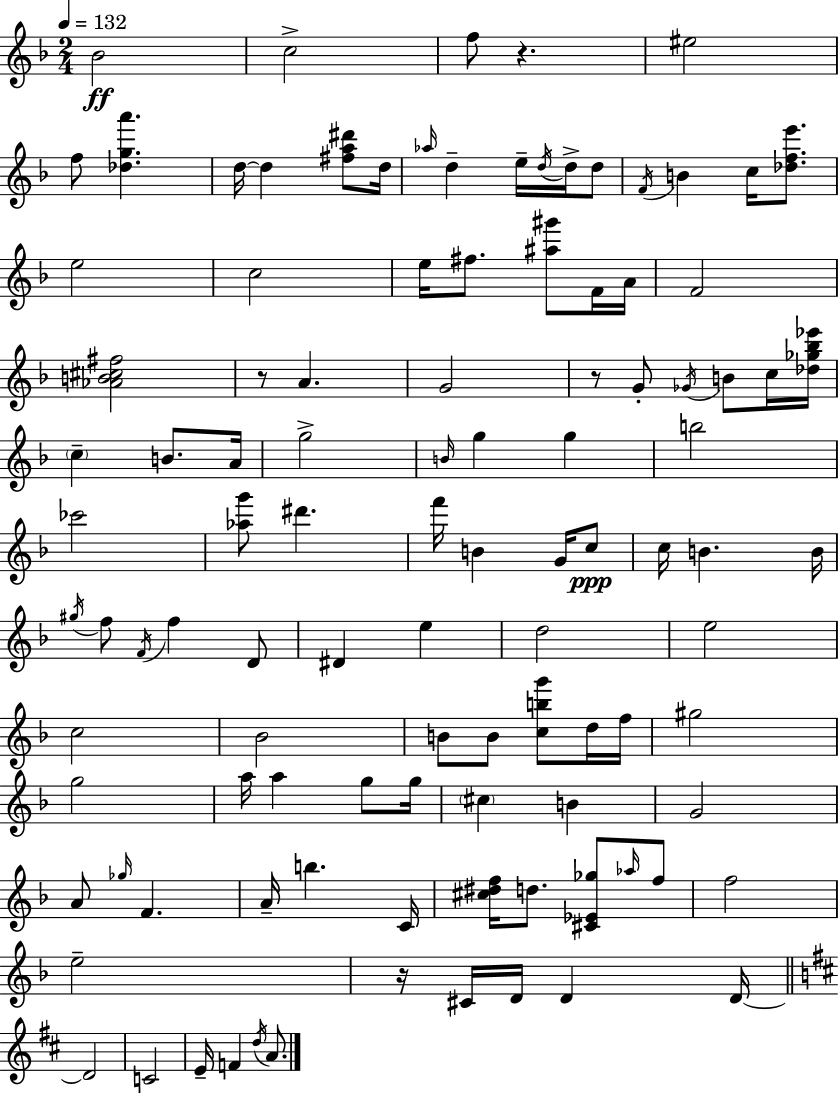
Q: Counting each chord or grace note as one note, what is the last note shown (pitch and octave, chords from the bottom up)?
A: A4